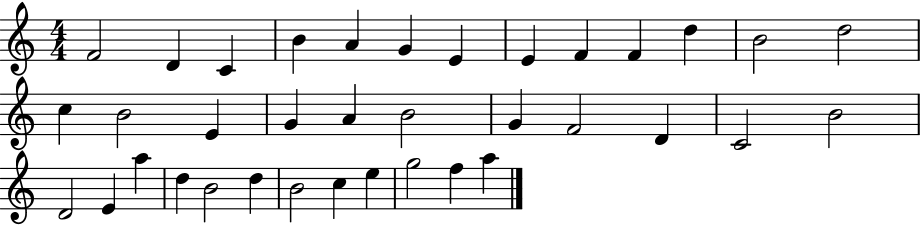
X:1
T:
M:4/4
L:1/8
K:C
F4 D2 C2 | B2 A2 G2 E2 | E2 F2 F2 d2 | B4 d4 |
c2 B4 E2 | G2 A2 B4 | G2 F4 D2 | C4 B4 |
D4 E2 a2 | d2 B4 d2 | B4 c2 e2 | g4 f2 a2 |]